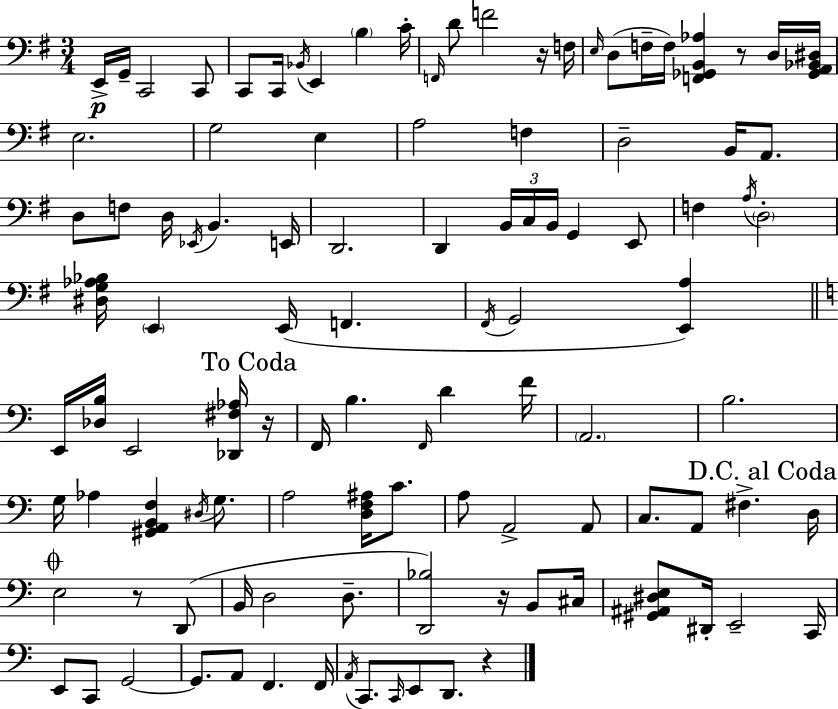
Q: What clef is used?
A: bass